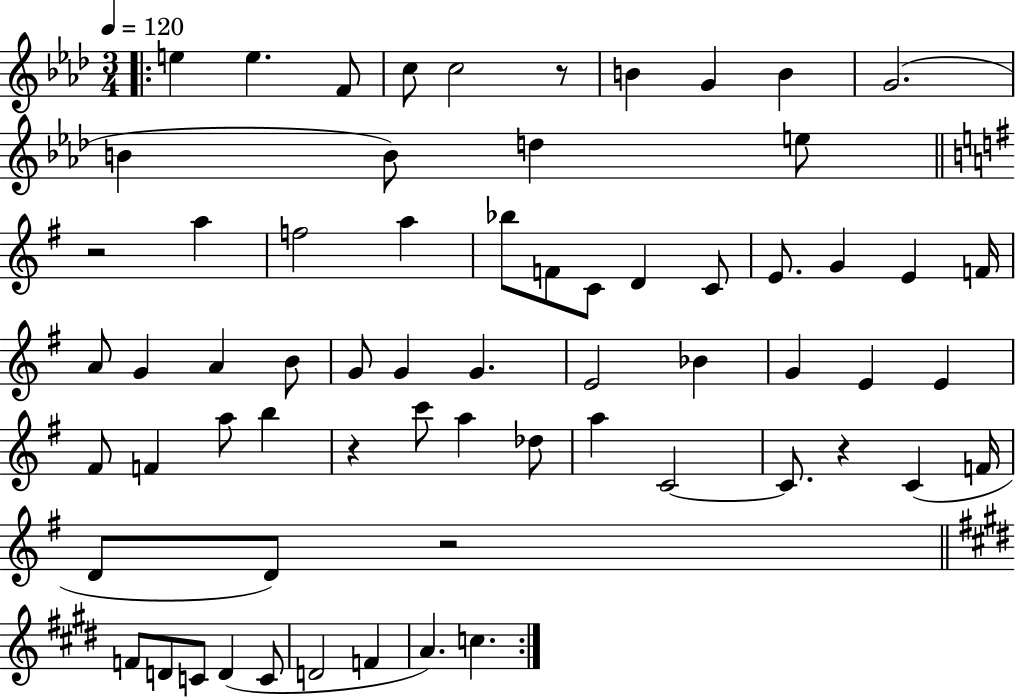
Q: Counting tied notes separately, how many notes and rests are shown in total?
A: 65